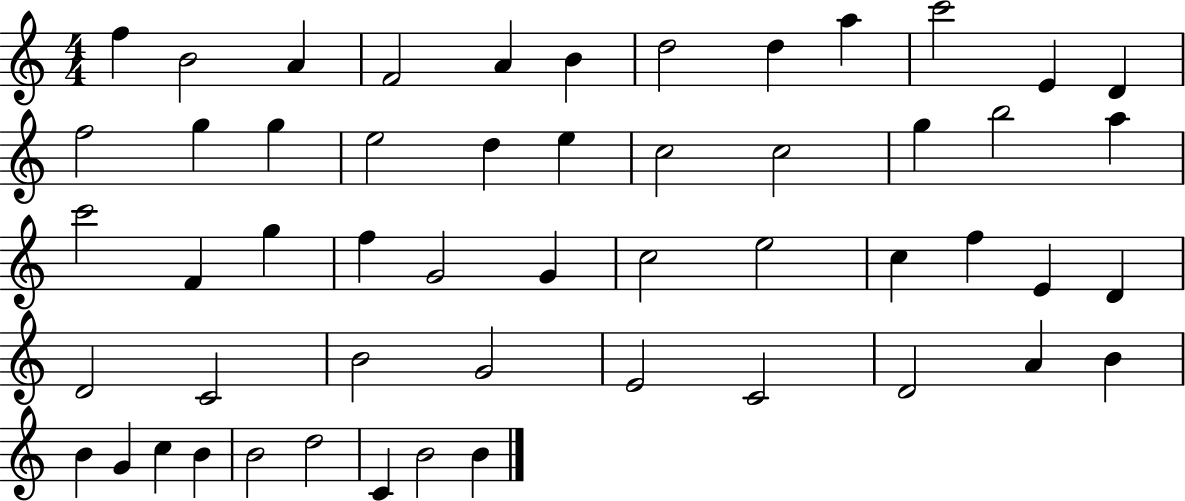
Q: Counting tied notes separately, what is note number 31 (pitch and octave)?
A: E5